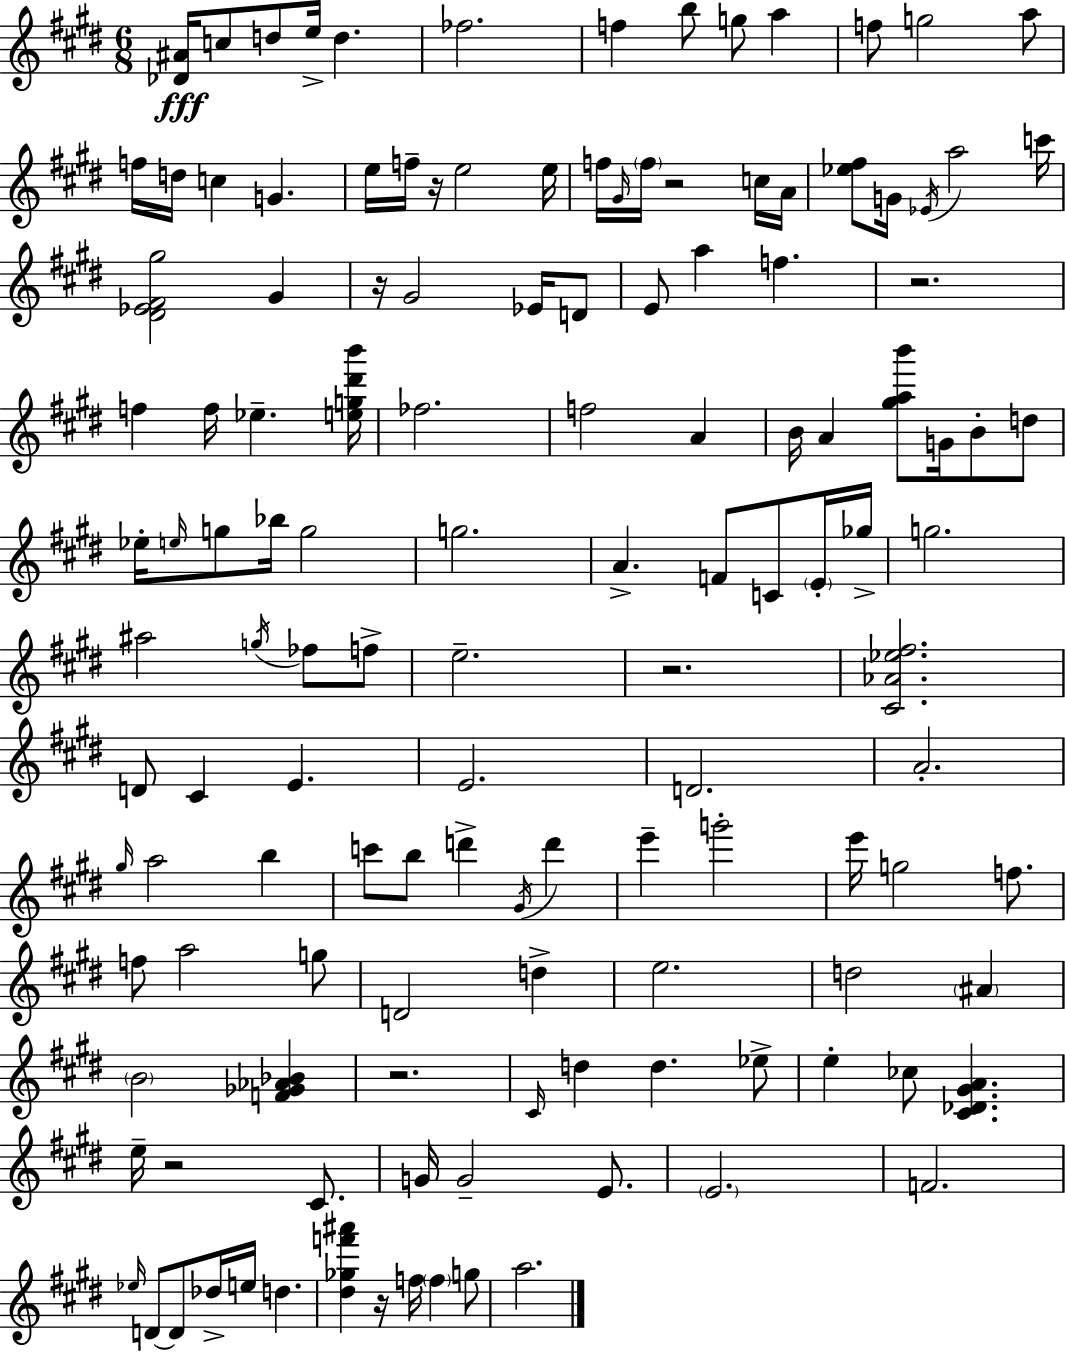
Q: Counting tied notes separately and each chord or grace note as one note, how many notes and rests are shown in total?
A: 132